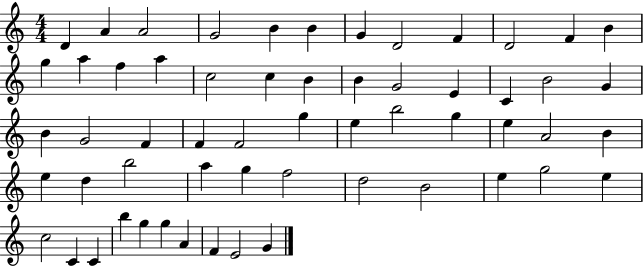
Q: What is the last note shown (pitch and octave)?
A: G4